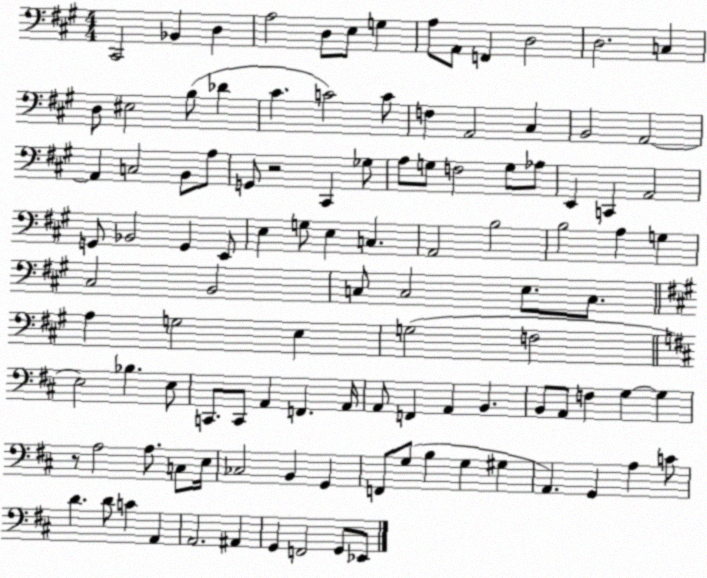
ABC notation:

X:1
T:
M:4/4
L:1/8
K:A clef=bass
C,,4 _B,,2 D,2 | A,4 D, E, =G,2 | A, A,, =F,,2 D,4 | D,6 =C,2 |
D, ^E,4 (B, _D2 | C3 =C4) =C | =F,2 A,,4 C,2 | B,,4 A,,4- |
A,,2 =C,4 B,, A, | =G,, z4 C,,2 _G, | A, =G, =F,4 =G, _A, | E,,2 =C,,2 A,,4 |
=G,, _B,,4 =G,,2 E,, | E,2 =G, E,2 =C,3 | A,,4 B,4 | B,4 A,2 =G,2 |
C,4 B,,4 | =C, =C,4 E,3/2 =C,3/2 ||
K:A clef=bass
A,2 =G,4 E,2 | (=G,4 =F,4 ||
K:D clef=bass
E,4) _B,3 E, | =C,,3/2 =C,, A,,2 =F,,3 A,,/2 | A,, =F,,2 A,,2 B,,3 | B,, A,, =F,2 G,2- G,2 |
z A,4 A,3/2 =C, E,/2 | _C,4 B,,2 G,,2 | =F,, (G, B,2 G,2 ^G,2 | A,,3) G,,2 A,2 =C |
D3 D =C2 A,,2 | A,,6 ^A,,2 | G,,2 =F,,4 G,, _E,, |]